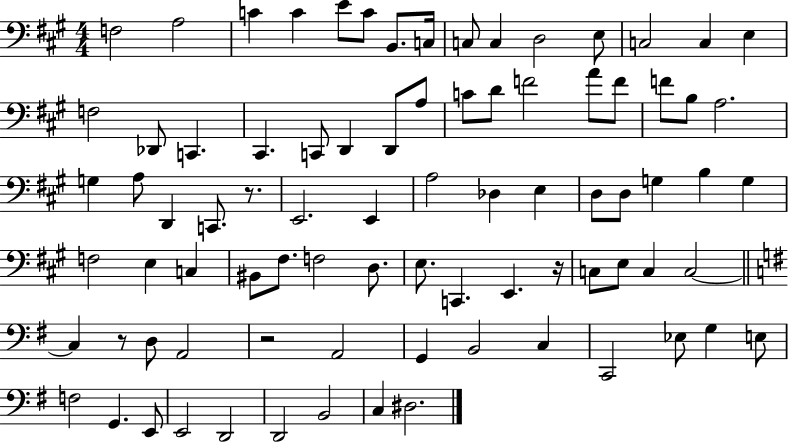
{
  \clef bass
  \numericTimeSignature
  \time 4/4
  \key a \major
  f2 a2 | c'4 c'4 e'8 c'8 b,8. c16 | c8 c4 d2 e8 | c2 c4 e4 | \break f2 des,8 c,4. | cis,4. c,8 d,4 d,8 a8 | c'8 d'8 f'2 a'8 f'8 | f'8 b8 a2. | \break g4 a8 d,4 c,8. r8. | e,2. e,4 | a2 des4 e4 | d8 d8 g4 b4 g4 | \break f2 e4 c4 | bis,8 fis8. f2 d8. | e8. c,4. e,4. r16 | c8 e8 c4 c2~ | \break \bar "||" \break \key e \minor c4 r8 d8 a,2 | r2 a,2 | g,4 b,2 c4 | c,2 ees8 g4 e8 | \break f2 g,4. e,8 | e,2 d,2 | d,2 b,2 | c4 dis2. | \break \bar "|."
}